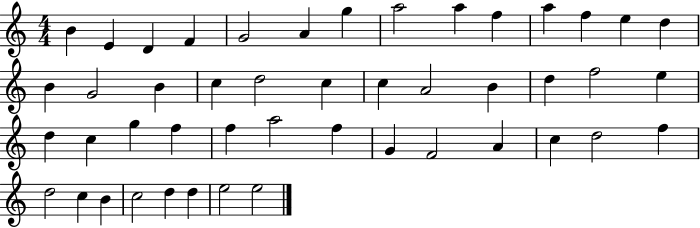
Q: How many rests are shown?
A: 0